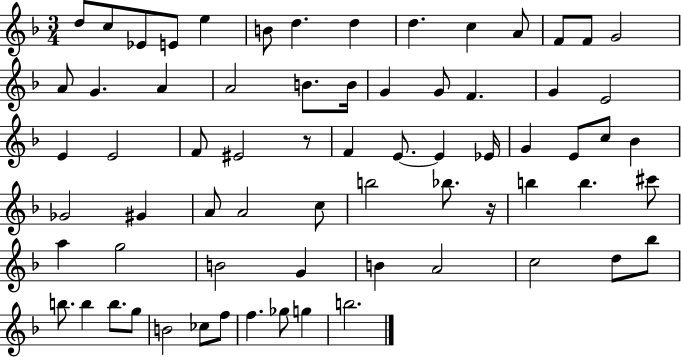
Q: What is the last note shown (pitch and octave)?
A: B5